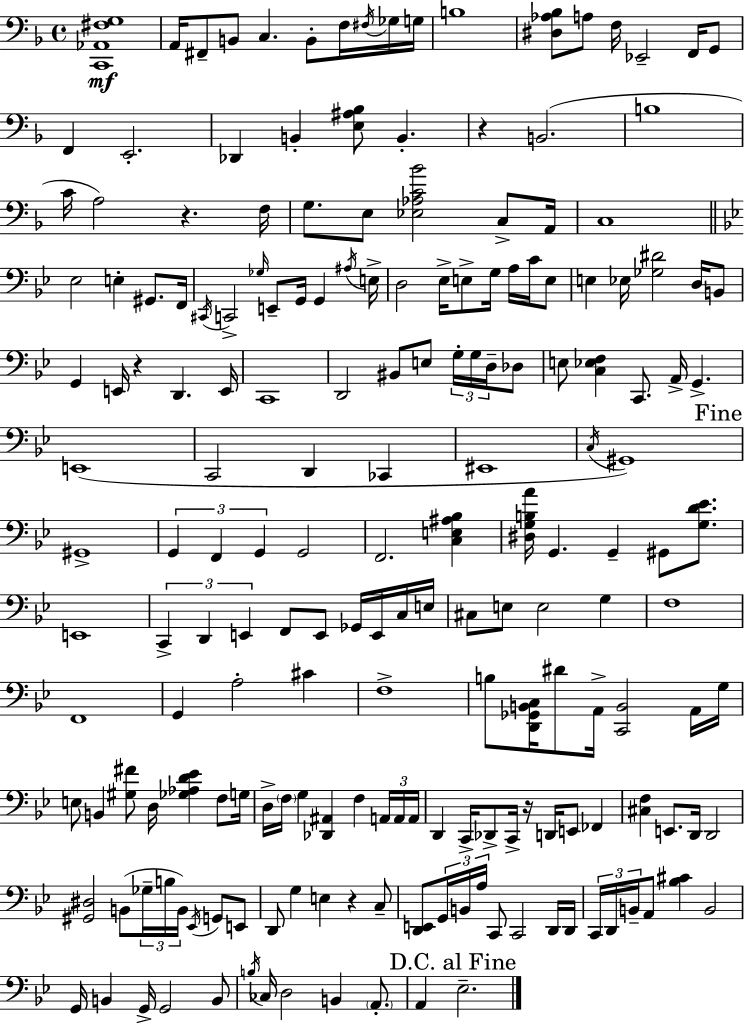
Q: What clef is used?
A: bass